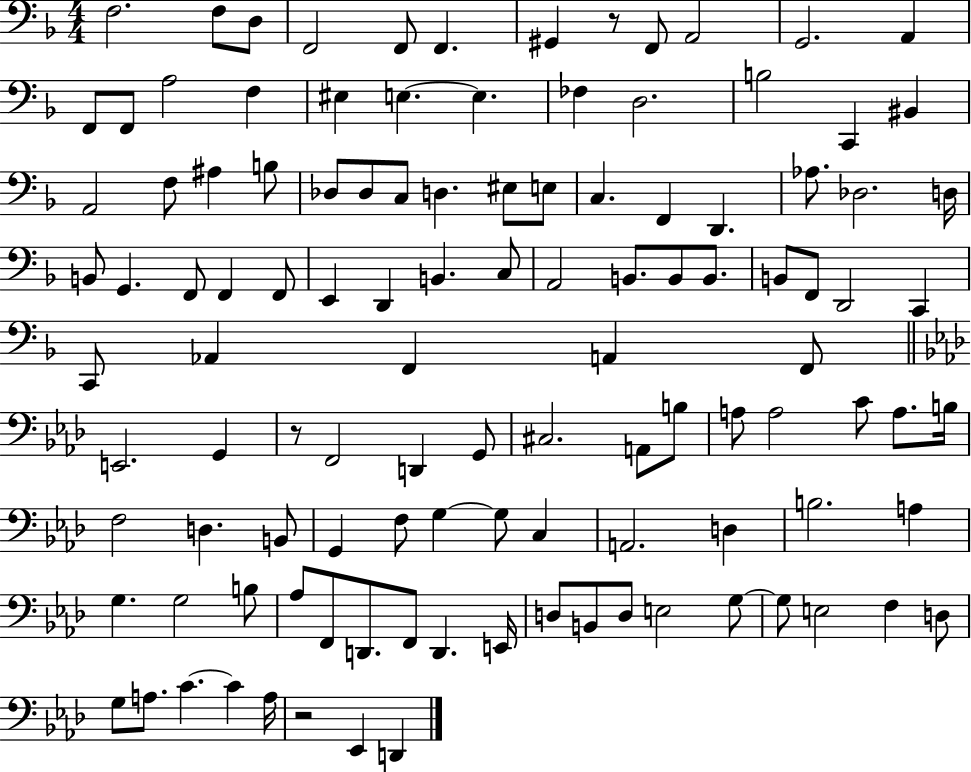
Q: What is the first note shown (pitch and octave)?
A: F3